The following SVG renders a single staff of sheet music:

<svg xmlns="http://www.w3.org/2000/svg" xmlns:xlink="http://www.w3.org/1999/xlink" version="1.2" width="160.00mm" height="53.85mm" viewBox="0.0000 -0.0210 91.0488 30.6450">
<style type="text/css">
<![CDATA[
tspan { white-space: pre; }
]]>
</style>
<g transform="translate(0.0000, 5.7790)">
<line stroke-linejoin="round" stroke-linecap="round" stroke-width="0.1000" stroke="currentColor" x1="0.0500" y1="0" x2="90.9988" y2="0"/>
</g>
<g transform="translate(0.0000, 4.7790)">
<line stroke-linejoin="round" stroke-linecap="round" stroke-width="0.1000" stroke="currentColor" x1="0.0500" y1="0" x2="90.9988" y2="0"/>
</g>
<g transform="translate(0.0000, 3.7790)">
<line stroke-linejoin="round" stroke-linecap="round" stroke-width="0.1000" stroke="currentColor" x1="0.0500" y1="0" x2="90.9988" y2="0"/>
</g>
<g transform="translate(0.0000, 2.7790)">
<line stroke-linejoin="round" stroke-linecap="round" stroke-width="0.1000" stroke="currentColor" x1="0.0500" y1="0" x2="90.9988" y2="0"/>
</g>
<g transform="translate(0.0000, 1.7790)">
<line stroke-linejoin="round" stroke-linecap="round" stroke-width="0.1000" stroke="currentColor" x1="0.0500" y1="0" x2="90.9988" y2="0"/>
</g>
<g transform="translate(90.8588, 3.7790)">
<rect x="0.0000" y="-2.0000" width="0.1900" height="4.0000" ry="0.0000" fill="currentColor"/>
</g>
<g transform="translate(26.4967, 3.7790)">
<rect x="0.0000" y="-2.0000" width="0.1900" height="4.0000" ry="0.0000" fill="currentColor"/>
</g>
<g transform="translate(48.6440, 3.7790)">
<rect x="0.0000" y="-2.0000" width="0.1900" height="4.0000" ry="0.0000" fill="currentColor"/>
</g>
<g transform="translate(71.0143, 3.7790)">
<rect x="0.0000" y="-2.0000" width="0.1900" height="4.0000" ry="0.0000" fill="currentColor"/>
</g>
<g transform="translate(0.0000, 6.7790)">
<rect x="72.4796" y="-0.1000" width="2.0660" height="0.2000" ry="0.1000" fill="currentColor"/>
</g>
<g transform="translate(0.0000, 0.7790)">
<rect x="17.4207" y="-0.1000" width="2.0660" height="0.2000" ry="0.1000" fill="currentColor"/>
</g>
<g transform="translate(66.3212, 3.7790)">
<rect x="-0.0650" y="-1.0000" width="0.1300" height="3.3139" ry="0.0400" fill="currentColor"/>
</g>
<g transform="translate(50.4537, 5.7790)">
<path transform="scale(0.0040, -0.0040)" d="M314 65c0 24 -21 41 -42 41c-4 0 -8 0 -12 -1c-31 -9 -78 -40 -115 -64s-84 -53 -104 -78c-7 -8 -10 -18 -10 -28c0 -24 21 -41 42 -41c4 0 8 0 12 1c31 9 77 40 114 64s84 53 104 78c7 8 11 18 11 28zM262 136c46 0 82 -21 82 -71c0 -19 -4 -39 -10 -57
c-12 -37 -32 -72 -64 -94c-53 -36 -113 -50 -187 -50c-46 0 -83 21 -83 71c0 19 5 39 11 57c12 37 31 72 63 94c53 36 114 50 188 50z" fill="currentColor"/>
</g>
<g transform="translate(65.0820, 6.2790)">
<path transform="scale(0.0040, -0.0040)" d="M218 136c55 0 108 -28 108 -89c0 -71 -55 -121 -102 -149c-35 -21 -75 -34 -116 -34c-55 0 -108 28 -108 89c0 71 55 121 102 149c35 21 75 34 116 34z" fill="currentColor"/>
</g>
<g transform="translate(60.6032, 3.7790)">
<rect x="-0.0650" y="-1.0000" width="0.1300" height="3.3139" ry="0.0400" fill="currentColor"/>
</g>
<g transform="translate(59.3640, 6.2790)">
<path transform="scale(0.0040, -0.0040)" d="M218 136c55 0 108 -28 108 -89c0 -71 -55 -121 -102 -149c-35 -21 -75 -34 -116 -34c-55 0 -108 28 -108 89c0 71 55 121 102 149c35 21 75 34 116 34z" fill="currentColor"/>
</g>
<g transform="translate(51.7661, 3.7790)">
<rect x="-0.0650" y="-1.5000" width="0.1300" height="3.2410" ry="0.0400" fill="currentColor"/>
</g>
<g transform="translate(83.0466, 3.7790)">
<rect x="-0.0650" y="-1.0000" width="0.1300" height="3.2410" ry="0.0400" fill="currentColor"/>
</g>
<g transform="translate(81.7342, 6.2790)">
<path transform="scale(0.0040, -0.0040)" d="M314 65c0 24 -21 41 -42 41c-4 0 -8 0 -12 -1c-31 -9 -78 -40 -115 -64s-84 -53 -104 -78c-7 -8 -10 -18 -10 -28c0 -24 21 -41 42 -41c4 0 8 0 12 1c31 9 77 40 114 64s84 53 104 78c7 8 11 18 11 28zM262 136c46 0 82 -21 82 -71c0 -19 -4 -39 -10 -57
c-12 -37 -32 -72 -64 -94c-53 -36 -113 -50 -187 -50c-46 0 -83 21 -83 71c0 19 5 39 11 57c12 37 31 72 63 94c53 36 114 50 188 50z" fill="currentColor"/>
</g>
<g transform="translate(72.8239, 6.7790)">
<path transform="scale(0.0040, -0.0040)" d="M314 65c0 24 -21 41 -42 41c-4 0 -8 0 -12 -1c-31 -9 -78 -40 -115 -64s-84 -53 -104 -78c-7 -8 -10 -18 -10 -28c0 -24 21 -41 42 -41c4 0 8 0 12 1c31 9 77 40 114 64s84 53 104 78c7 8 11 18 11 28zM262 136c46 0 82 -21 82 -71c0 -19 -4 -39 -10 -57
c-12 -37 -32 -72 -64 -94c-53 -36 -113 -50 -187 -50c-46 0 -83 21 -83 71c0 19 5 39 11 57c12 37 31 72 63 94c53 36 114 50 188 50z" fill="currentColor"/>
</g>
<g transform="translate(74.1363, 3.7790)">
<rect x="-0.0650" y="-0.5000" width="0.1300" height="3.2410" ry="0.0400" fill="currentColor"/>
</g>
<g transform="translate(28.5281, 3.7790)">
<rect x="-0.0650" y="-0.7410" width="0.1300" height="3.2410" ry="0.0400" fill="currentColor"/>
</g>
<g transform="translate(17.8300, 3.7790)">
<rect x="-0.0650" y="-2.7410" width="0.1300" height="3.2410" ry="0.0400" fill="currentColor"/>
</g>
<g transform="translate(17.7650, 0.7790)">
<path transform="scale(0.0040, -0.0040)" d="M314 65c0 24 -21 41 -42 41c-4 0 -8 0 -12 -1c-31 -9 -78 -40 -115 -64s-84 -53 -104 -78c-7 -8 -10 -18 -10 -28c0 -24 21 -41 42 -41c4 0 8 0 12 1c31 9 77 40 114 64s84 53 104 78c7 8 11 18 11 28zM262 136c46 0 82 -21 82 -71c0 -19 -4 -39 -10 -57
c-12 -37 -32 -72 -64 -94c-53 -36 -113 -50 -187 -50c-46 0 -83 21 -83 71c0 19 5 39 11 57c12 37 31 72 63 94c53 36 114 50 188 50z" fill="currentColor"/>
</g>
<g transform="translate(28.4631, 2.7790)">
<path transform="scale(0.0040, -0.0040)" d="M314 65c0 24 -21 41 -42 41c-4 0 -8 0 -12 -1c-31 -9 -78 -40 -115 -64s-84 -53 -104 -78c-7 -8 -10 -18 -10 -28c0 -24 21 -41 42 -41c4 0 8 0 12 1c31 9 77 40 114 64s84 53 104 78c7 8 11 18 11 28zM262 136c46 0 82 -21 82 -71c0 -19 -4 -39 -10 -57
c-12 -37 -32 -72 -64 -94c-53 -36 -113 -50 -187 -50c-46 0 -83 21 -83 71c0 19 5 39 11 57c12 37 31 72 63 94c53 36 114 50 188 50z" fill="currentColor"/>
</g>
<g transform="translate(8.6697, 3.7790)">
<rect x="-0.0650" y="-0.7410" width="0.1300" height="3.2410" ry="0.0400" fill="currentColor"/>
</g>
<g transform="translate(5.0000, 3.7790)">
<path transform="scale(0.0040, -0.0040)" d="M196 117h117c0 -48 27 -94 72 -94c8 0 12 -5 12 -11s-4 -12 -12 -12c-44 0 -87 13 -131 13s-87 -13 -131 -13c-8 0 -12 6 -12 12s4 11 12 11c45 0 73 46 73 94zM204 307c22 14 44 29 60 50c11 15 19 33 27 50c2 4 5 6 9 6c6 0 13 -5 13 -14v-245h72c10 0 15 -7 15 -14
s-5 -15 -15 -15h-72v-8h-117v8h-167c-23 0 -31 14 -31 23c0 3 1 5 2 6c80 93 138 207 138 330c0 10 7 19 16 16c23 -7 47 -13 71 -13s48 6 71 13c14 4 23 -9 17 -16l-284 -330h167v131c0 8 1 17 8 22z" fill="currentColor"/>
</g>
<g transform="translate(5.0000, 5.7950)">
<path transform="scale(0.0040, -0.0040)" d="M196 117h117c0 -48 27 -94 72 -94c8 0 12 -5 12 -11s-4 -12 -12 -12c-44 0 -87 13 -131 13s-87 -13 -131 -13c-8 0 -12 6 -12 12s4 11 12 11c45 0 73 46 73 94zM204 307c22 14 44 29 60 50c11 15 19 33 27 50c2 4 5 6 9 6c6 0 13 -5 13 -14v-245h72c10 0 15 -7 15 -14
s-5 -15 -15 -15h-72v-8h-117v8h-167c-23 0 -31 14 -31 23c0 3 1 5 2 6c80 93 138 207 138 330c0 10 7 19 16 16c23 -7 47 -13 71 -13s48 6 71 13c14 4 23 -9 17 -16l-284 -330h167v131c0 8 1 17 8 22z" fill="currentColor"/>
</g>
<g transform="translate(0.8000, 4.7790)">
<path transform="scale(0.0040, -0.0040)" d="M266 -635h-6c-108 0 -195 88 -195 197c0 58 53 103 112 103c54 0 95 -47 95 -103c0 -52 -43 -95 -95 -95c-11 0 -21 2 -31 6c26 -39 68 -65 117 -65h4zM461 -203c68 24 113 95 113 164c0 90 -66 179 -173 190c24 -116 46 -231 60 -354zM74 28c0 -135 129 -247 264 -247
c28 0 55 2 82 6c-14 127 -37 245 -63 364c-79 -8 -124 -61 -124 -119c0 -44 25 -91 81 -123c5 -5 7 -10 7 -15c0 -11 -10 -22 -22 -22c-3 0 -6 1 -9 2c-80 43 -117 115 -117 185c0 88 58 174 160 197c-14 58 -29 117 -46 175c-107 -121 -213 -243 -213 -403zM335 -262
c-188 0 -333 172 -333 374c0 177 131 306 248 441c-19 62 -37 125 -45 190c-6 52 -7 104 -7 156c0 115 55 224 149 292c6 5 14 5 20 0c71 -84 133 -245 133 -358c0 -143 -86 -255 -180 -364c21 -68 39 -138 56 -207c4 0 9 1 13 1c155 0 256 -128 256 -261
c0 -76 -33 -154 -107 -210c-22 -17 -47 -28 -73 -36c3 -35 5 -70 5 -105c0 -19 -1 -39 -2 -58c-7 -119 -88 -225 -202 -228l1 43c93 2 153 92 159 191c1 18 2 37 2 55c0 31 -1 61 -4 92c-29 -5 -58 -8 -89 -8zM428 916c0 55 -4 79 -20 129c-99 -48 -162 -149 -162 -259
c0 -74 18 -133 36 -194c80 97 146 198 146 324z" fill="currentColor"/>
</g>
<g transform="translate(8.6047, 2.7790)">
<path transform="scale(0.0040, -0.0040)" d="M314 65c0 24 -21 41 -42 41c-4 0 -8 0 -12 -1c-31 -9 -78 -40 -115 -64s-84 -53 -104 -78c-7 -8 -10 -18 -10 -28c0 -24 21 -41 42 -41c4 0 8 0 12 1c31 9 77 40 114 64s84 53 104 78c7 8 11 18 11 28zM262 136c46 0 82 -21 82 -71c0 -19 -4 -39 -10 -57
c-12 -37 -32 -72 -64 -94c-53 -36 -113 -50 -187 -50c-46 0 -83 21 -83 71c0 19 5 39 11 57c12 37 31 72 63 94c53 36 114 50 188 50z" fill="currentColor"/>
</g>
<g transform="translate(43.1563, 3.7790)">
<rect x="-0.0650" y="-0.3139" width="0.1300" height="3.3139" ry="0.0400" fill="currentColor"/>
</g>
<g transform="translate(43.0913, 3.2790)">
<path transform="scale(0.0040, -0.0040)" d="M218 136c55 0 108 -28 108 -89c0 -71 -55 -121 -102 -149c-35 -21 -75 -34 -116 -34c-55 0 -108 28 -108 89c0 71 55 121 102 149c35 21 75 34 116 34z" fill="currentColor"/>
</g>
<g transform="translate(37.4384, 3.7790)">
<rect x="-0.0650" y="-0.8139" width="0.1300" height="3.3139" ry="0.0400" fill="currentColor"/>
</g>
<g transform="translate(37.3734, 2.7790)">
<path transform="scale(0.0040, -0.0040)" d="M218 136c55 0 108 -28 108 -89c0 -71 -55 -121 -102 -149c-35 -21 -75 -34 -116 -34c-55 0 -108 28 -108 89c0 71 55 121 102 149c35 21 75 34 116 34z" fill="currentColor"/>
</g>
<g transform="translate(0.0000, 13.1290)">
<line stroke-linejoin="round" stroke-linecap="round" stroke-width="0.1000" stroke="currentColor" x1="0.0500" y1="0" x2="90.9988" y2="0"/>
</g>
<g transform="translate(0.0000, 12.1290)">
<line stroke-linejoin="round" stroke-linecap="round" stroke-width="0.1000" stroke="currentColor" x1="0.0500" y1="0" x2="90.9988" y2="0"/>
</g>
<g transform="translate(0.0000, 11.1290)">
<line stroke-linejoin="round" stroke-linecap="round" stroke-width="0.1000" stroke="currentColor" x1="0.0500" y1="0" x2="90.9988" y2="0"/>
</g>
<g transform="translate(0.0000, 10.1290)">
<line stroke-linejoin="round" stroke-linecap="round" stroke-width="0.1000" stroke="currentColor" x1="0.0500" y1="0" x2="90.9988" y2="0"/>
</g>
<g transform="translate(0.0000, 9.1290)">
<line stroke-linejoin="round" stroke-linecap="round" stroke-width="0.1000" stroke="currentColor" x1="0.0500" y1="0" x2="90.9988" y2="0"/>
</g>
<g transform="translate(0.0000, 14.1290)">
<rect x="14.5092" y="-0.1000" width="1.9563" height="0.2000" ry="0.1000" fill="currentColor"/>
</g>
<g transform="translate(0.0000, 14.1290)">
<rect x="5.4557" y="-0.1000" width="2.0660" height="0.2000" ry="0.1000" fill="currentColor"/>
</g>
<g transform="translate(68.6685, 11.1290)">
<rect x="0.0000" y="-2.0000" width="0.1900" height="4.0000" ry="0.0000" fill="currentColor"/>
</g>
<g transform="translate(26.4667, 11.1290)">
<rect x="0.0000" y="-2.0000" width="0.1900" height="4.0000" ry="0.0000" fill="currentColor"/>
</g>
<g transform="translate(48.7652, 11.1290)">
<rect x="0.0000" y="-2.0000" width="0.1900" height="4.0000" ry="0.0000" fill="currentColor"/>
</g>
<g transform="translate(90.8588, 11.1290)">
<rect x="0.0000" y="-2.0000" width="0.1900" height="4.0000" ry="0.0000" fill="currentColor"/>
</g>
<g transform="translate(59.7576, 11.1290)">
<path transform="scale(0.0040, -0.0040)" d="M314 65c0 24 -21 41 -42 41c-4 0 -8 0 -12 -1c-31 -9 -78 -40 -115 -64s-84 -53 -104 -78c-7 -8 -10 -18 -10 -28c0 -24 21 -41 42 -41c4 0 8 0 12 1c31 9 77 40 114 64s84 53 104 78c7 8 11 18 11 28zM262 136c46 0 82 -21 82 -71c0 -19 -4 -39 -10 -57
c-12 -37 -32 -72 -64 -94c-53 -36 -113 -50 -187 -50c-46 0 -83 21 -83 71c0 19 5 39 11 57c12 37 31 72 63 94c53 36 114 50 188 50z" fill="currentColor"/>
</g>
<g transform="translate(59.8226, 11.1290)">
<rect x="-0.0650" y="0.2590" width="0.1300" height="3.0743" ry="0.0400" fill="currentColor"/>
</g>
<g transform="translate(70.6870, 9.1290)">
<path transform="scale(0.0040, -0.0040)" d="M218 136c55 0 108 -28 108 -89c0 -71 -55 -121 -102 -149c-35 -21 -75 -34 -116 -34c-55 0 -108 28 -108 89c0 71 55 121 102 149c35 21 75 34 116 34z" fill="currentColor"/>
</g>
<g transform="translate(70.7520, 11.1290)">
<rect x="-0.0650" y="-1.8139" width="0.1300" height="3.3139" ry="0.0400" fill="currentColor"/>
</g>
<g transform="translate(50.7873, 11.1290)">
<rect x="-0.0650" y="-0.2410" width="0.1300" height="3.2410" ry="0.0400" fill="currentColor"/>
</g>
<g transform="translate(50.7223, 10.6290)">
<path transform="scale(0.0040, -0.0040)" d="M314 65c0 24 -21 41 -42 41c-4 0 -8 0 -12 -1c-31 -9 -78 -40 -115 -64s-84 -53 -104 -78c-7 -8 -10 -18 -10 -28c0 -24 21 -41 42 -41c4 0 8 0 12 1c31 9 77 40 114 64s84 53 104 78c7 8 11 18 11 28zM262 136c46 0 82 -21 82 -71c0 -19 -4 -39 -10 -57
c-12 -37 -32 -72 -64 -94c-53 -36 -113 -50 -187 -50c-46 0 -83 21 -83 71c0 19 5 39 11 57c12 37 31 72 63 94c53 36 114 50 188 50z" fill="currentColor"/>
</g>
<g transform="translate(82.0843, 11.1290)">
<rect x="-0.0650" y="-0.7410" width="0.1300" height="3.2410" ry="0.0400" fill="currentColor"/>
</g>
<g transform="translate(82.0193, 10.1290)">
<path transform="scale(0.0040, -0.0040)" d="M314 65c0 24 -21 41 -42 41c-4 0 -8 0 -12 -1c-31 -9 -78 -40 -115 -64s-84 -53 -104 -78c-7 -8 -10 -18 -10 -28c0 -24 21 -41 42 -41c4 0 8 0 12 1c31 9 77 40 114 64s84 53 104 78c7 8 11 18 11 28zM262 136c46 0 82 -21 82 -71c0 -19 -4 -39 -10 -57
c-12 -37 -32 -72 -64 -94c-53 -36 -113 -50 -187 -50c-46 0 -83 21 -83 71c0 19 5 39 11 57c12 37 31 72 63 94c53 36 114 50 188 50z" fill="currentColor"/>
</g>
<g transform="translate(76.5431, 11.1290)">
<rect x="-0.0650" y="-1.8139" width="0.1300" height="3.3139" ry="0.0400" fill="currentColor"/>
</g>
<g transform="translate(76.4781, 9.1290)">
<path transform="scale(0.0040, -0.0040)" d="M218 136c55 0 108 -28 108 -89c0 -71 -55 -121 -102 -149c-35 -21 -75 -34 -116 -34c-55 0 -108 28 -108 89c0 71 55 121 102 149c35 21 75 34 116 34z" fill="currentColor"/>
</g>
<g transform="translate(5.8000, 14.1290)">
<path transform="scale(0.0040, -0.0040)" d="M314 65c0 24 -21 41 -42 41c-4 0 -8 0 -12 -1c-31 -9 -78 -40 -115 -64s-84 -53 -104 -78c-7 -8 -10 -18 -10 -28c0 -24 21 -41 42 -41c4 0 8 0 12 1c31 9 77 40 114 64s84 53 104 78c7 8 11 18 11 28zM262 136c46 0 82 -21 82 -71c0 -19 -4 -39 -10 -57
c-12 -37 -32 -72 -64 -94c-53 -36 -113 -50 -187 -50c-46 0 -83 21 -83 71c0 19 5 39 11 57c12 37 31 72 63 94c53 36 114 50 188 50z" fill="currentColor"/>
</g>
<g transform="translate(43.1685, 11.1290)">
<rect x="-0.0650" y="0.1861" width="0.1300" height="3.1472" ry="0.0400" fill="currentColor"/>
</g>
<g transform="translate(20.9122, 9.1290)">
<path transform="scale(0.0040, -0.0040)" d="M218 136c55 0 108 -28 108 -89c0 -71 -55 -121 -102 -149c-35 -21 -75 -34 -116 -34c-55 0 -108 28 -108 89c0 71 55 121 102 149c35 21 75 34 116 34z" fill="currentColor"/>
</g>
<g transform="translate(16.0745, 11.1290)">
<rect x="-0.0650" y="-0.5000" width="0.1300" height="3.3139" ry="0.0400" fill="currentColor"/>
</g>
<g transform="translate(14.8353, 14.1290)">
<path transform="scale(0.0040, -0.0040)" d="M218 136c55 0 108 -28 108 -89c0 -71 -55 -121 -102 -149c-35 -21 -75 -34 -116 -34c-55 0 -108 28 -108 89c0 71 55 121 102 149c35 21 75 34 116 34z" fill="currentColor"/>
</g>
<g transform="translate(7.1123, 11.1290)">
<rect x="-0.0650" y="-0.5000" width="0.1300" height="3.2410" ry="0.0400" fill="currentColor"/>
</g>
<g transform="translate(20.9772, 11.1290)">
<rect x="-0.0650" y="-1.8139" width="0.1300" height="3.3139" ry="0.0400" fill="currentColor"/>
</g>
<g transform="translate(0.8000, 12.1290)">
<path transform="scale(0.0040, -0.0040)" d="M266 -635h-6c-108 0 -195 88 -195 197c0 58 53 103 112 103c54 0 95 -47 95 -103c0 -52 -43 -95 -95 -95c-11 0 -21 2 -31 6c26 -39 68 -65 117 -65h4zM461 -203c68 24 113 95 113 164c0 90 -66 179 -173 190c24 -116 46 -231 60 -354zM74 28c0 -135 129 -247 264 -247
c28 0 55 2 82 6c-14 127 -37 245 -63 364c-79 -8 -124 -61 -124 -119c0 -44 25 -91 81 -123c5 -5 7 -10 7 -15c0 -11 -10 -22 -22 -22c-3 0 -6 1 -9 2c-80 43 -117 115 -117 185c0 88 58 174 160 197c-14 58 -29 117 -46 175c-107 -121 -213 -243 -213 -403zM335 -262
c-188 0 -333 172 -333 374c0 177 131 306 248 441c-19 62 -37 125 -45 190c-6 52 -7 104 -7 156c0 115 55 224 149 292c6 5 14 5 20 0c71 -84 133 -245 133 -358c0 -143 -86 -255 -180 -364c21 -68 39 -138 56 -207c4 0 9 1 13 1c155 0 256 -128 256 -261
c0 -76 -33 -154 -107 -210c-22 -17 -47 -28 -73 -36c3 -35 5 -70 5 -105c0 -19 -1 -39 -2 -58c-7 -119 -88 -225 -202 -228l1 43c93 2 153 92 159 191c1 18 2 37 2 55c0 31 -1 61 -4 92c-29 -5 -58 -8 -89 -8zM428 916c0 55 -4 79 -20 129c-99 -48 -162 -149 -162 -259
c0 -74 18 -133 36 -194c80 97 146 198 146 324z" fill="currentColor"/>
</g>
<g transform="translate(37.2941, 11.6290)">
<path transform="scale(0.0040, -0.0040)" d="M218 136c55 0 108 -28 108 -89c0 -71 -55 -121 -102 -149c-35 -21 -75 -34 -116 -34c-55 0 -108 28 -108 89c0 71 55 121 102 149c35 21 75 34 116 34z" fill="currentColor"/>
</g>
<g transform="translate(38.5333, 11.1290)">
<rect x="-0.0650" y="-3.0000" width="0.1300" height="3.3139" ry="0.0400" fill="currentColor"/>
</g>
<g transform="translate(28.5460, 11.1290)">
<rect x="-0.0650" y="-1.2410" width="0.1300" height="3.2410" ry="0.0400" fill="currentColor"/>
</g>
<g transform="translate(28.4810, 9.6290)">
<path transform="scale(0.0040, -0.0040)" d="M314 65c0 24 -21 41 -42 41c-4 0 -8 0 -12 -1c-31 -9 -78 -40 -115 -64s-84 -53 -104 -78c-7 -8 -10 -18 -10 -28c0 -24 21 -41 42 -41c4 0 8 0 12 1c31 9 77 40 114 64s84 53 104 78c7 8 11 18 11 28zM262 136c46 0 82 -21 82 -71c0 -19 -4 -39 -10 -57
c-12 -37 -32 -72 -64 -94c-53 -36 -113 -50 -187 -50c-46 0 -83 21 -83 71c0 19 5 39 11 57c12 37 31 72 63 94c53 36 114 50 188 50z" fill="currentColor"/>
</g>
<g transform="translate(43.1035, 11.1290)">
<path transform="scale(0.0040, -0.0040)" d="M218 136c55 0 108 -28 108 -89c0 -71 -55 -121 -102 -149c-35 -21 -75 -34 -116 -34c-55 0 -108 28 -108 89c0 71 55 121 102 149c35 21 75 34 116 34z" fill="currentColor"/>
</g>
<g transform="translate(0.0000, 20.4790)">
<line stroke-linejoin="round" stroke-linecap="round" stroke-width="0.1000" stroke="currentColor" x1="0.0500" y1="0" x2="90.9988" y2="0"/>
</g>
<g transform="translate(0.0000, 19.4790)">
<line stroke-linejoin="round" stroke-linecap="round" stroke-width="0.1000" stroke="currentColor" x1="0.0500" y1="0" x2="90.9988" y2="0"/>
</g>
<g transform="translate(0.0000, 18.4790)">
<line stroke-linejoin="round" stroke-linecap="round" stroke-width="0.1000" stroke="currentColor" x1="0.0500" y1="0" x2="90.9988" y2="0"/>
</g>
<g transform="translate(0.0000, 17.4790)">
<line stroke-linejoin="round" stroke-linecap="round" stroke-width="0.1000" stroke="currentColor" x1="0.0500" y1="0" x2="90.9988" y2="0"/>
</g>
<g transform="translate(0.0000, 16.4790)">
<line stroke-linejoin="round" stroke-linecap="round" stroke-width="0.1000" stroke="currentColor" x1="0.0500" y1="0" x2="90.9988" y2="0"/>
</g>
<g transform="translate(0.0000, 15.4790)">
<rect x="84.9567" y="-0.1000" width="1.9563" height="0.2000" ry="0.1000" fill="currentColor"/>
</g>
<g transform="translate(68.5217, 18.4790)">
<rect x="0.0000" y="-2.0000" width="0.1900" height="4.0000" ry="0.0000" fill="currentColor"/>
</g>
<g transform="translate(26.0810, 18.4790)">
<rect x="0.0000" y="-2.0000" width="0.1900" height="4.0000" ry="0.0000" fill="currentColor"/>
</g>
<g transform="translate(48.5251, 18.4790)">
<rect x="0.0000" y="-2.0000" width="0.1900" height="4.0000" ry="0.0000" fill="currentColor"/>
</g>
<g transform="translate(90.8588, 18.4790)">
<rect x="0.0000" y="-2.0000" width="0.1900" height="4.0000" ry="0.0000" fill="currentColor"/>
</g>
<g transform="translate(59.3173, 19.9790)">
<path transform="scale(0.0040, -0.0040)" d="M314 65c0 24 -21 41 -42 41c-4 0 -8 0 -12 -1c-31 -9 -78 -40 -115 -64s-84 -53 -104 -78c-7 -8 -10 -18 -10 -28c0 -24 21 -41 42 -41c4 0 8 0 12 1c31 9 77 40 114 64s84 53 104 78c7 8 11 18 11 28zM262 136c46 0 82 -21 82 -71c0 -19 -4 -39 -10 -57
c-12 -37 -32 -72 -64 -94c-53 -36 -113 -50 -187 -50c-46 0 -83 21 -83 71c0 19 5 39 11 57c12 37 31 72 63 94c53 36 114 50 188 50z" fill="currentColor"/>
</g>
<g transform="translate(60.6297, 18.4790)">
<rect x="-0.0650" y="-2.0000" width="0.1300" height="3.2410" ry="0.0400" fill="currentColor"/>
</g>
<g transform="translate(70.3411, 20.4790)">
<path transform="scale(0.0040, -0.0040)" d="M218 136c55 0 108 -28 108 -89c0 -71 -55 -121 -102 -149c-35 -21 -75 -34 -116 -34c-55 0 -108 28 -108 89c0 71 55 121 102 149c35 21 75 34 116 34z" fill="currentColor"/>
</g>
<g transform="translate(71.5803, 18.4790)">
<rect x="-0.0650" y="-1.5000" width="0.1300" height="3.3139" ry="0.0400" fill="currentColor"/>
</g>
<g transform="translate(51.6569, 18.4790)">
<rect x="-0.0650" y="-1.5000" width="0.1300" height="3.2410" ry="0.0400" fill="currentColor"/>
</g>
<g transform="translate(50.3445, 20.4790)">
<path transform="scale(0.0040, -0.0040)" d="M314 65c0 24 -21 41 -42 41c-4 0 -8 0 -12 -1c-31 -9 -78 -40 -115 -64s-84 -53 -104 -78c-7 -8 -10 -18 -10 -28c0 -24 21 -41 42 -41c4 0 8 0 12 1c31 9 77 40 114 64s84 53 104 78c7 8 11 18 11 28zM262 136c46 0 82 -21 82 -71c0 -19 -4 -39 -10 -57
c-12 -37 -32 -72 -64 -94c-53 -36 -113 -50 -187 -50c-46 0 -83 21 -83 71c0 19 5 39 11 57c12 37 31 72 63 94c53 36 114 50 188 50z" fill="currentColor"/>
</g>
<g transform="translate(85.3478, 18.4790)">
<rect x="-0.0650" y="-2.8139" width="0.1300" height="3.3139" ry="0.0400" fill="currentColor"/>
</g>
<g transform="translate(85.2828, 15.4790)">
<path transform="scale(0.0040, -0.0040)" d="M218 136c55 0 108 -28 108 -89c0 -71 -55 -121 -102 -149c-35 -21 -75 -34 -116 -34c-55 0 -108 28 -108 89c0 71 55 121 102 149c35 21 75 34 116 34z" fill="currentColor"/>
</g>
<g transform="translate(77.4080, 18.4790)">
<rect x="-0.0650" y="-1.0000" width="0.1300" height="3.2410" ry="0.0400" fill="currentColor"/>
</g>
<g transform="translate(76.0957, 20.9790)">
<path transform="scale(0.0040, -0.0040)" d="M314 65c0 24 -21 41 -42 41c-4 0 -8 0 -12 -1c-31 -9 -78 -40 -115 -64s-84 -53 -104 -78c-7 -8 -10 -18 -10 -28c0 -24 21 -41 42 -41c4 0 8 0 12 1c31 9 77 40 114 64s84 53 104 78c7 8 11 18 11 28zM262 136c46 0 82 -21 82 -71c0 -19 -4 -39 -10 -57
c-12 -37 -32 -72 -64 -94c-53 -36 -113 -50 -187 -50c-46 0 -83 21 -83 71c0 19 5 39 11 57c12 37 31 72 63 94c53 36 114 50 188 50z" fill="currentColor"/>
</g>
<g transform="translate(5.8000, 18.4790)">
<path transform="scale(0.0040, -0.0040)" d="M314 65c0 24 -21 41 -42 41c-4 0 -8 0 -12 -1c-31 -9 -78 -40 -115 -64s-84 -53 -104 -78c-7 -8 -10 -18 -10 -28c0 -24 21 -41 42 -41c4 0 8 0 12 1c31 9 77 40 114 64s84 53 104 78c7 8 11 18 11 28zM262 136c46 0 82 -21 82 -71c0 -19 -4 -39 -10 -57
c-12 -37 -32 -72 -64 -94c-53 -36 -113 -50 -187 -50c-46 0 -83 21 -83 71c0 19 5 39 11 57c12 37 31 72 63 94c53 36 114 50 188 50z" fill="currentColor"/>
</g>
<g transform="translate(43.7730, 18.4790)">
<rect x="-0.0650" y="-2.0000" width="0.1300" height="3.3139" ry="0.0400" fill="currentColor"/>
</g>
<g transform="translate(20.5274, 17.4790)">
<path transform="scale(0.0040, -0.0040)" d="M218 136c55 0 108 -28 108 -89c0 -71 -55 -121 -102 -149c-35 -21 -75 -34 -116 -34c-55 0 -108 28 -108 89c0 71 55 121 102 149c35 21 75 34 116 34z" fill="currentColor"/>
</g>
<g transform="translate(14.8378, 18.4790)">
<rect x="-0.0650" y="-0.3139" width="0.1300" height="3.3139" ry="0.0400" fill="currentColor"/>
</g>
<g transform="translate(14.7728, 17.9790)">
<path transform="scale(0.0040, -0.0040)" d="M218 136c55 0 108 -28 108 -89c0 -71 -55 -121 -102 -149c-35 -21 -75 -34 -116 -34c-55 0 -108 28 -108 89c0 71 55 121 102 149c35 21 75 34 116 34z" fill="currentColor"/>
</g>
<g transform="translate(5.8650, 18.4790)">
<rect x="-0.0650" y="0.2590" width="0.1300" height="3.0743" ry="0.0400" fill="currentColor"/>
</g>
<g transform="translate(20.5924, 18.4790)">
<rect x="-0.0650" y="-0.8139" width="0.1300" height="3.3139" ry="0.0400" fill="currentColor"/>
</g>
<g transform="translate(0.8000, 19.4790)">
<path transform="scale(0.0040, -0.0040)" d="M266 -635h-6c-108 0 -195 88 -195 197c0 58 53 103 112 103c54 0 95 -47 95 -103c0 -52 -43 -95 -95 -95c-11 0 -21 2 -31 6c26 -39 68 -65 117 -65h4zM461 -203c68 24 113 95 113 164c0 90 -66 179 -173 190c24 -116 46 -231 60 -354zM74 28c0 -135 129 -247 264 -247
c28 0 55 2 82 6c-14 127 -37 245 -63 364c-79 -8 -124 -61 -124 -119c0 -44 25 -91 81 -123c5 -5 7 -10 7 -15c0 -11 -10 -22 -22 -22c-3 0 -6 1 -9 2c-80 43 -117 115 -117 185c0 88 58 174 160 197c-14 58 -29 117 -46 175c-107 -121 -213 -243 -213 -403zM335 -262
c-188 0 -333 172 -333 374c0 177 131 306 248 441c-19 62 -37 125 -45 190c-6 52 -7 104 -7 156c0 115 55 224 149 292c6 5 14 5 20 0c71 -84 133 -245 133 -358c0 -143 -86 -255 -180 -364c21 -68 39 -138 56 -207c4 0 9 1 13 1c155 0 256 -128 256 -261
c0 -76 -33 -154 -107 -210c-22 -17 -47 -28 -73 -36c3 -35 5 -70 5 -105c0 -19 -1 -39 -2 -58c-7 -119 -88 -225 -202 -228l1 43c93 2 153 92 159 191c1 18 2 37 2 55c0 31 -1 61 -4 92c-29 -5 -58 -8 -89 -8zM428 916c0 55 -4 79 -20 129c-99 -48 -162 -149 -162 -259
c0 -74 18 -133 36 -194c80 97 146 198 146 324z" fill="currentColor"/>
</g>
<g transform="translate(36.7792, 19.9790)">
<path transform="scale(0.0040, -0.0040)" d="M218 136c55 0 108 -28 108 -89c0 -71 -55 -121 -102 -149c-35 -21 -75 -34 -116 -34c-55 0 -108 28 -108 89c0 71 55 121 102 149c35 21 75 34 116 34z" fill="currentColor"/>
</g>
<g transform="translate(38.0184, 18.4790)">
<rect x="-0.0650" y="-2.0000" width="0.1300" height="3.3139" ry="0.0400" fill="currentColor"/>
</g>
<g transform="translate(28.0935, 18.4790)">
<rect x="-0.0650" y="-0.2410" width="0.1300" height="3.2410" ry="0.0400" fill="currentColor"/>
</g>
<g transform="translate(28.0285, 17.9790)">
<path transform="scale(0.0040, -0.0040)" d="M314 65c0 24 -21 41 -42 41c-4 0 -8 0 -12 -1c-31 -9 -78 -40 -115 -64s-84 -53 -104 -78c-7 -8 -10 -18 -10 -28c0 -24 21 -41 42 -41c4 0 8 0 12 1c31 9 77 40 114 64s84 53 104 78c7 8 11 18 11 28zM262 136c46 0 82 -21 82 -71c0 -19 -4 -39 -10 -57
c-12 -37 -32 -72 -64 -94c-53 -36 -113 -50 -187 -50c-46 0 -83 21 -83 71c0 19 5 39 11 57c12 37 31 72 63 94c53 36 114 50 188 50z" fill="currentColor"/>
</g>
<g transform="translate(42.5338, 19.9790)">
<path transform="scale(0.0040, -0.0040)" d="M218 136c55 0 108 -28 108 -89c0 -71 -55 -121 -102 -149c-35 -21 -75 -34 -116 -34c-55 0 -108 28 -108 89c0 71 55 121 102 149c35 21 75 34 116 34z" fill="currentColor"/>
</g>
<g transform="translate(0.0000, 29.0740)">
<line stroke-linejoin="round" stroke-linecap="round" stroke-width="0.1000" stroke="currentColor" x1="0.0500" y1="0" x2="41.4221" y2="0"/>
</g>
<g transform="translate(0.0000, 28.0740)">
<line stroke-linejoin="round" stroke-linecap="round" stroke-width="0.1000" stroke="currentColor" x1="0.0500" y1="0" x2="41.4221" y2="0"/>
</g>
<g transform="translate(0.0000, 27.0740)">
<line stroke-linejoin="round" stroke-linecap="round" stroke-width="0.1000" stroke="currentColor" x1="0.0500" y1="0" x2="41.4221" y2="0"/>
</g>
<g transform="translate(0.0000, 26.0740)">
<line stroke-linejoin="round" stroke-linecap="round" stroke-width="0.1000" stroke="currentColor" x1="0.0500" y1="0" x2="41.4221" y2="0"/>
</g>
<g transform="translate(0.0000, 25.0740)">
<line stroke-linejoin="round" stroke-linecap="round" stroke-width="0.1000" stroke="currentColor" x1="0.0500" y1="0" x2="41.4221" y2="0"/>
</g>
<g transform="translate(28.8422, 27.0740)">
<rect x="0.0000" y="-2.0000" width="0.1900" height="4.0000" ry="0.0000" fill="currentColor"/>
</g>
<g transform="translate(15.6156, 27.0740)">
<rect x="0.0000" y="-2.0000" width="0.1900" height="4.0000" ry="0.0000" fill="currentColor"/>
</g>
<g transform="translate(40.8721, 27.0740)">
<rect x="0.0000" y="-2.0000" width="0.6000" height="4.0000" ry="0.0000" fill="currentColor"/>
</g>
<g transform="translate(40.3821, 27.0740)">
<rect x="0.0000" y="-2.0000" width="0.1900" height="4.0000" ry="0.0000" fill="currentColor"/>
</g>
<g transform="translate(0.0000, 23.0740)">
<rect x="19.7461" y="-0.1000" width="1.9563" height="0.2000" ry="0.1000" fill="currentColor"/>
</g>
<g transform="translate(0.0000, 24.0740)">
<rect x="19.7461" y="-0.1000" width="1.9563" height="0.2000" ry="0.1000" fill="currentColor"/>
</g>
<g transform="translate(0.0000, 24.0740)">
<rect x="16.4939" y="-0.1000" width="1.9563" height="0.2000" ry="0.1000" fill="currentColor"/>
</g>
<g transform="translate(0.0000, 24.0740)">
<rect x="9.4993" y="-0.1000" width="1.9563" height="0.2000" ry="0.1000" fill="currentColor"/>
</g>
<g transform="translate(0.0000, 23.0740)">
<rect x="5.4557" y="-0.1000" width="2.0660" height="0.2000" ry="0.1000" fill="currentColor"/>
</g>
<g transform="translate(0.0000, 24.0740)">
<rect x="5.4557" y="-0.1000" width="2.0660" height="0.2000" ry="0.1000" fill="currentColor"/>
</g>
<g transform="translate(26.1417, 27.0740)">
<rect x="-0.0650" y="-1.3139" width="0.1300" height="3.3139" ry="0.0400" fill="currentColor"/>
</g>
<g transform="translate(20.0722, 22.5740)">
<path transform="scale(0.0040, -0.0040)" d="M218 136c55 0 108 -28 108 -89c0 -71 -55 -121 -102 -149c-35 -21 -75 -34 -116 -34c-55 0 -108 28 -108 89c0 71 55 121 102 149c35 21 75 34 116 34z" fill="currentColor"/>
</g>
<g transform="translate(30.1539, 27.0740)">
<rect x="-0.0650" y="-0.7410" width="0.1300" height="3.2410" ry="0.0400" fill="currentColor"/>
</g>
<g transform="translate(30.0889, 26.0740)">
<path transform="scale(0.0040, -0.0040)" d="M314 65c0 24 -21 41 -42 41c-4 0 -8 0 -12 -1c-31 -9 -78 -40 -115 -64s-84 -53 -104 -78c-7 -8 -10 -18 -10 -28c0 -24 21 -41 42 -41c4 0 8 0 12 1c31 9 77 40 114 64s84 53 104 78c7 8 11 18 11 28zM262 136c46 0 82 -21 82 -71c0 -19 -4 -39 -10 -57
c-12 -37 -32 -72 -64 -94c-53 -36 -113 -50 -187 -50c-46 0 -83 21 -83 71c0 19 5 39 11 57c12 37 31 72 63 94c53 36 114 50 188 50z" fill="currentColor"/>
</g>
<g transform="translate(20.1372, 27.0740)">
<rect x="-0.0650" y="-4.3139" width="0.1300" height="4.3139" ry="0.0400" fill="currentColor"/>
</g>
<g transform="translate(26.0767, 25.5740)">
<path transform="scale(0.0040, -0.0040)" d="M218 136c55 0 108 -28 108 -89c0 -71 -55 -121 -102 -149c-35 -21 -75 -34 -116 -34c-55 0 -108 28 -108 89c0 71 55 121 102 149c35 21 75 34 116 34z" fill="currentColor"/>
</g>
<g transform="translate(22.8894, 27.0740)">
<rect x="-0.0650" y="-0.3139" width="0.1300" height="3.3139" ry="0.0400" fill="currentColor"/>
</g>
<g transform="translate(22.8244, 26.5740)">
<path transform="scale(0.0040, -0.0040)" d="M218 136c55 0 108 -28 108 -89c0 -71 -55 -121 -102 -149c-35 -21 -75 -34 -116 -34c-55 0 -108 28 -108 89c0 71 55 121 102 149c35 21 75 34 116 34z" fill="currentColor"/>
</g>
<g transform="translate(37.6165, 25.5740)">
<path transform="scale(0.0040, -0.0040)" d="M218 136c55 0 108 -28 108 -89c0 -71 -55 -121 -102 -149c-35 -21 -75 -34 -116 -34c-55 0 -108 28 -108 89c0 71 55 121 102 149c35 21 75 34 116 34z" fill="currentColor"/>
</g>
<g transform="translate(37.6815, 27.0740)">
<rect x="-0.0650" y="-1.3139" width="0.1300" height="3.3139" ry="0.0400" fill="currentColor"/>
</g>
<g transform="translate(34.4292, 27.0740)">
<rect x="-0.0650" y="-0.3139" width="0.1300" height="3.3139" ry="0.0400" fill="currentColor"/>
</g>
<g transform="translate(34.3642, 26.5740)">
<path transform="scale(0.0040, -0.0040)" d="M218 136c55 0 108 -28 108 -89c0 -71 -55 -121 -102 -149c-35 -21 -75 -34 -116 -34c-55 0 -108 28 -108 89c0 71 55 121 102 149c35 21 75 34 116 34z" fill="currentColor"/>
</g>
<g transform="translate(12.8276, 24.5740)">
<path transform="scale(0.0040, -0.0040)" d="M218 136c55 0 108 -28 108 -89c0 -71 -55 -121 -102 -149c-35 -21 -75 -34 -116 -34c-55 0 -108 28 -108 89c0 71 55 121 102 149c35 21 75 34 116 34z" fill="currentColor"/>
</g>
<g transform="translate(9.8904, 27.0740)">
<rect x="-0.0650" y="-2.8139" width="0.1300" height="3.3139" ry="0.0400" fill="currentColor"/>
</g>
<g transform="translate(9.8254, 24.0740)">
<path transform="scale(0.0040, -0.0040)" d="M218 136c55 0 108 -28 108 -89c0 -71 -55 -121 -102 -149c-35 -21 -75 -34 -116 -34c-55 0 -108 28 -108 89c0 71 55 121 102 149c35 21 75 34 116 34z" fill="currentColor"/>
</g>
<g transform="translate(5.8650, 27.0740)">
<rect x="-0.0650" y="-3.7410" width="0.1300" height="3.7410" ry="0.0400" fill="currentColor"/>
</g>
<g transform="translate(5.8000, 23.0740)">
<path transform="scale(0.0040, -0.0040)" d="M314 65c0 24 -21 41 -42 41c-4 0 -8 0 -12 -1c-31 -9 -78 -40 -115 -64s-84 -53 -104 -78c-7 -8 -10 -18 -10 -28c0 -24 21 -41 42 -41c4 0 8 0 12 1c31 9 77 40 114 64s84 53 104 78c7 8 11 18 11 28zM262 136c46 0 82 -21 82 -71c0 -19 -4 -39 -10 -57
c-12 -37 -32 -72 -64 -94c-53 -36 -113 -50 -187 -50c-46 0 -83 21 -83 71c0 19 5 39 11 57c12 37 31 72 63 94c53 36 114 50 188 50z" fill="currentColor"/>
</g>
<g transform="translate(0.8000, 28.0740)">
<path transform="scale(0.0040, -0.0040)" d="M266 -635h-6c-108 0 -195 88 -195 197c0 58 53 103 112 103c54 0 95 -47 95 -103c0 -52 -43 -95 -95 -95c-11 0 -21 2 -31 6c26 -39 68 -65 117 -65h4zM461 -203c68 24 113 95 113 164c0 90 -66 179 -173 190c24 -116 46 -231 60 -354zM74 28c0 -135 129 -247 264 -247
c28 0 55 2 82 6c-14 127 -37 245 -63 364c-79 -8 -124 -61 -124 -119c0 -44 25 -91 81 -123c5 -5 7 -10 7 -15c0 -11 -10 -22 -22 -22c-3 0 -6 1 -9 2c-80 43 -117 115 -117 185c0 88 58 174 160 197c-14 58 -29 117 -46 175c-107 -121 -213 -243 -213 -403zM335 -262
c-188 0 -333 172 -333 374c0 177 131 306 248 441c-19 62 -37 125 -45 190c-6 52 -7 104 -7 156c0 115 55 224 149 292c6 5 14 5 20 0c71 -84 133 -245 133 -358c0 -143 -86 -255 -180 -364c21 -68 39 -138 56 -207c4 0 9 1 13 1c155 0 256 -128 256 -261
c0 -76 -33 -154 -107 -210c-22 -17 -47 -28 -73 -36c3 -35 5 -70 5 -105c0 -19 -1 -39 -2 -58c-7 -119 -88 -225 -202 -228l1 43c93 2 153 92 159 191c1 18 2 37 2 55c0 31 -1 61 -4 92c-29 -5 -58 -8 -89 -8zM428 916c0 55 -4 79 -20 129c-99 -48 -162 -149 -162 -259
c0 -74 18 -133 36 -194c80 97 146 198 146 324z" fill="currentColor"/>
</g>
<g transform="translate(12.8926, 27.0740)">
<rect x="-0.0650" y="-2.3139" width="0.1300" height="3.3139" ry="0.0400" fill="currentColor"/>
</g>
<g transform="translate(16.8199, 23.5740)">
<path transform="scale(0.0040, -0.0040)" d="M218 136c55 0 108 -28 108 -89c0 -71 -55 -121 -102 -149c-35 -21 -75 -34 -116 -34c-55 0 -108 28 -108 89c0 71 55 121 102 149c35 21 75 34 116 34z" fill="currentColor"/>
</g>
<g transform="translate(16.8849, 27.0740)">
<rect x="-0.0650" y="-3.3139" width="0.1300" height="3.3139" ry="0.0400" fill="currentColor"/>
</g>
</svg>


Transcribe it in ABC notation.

X:1
T:
M:4/4
L:1/8
K:C
d4 a4 | d4 d2 c2 | E4 D2 D2 | C4 D4 |
C4 C2 f2 | e4 A2 B2 | c4 B4 | f2 f2 d4 |
B4 c2 d2 | c4 F2 F2 | E4 F4 | E2 D4 a2 |
c'4 a2 g2 | b2 d'2 c2 e2 | d4 c2 e2 |]